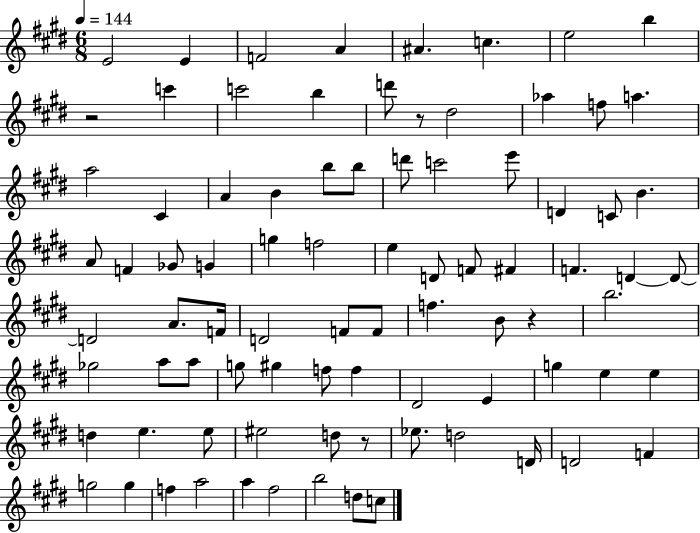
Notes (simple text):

E4/h E4/q F4/h A4/q A#4/q. C5/q. E5/h B5/q R/h C6/q C6/h B5/q D6/e R/e D#5/h Ab5/q F5/e A5/q. A5/h C#4/q A4/q B4/q B5/e B5/e D6/e C6/h E6/e D4/q C4/e B4/q. A4/e F4/q Gb4/e G4/q G5/q F5/h E5/q D4/e F4/e F#4/q F4/q. D4/q D4/e D4/h A4/e. F4/s D4/h F4/e F4/e F5/q. B4/e R/q B5/h. Gb5/h A5/e A5/e G5/e G#5/q F5/e F5/q D#4/h E4/q G5/q E5/q E5/q D5/q E5/q. E5/e E#5/h D5/e R/e Eb5/e. D5/h D4/s D4/h F4/q G5/h G5/q F5/q A5/h A5/q F#5/h B5/h D5/e C5/e